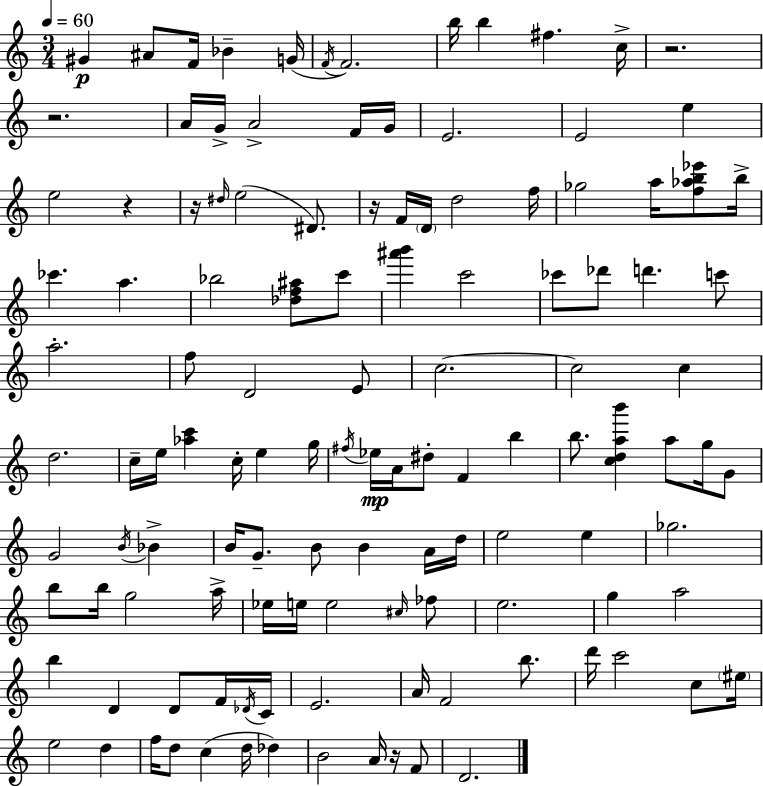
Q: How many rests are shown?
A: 6